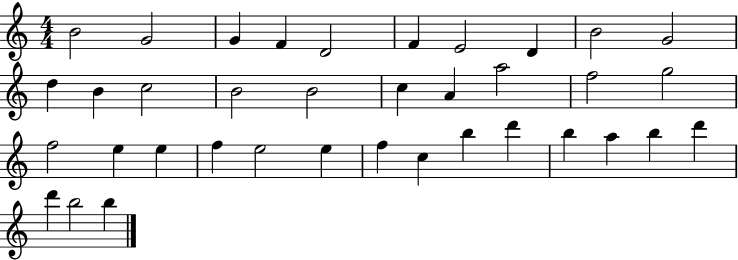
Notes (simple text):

B4/h G4/h G4/q F4/q D4/h F4/q E4/h D4/q B4/h G4/h D5/q B4/q C5/h B4/h B4/h C5/q A4/q A5/h F5/h G5/h F5/h E5/q E5/q F5/q E5/h E5/q F5/q C5/q B5/q D6/q B5/q A5/q B5/q D6/q D6/q B5/h B5/q